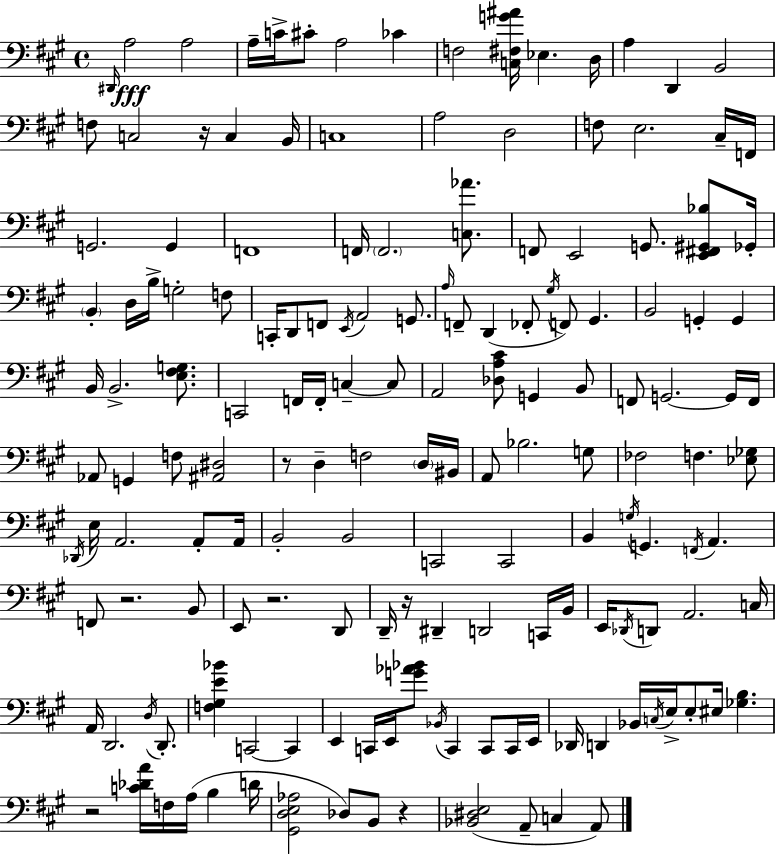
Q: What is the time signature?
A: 4/4